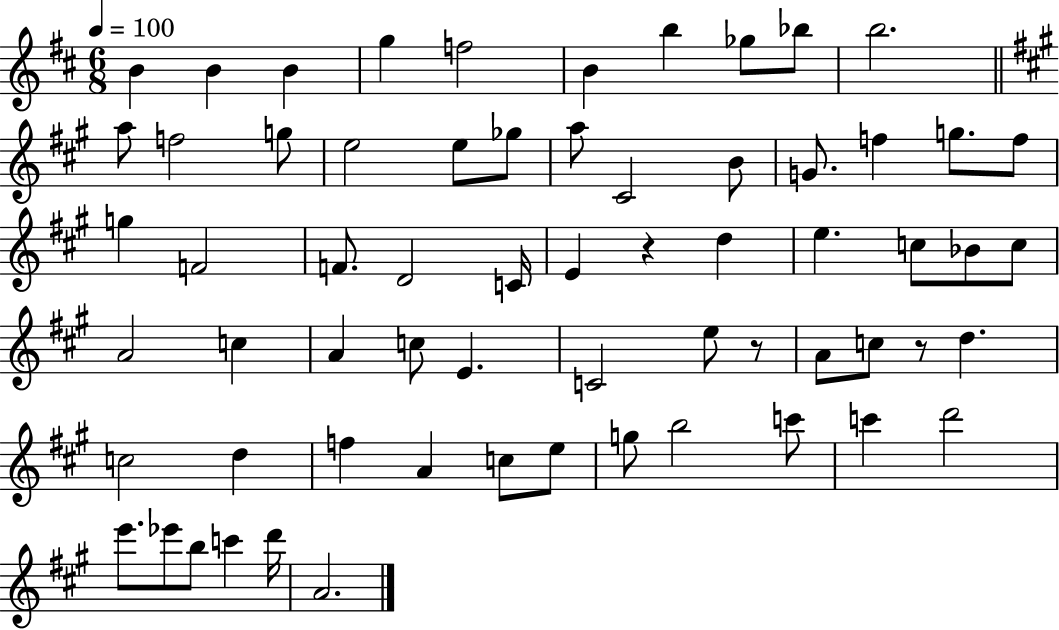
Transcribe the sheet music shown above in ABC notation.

X:1
T:
M:6/8
L:1/8
Q:1/4=100
K:D
B2 B2 B2 | g2 =f4 | B2 b2 _g _b | b6 ||
K:A
a =f4 =g | e4 e _g | a C4 B | =G3/2 =f2 =g3/2 =f |
=g2 =F4 | =F3/2 D4 =C/2 | E2 z2 d2 | e3 =c _B =c |
A4 =c2 | A2 =c E3 | =C4 e z | A =c z d3 |
=c4 d2 | =f2 A2 =c e | =g b4 =c' | =c'2 d'4 |
e'3/2 _e' b =c'2 d'/2 | A6 |]